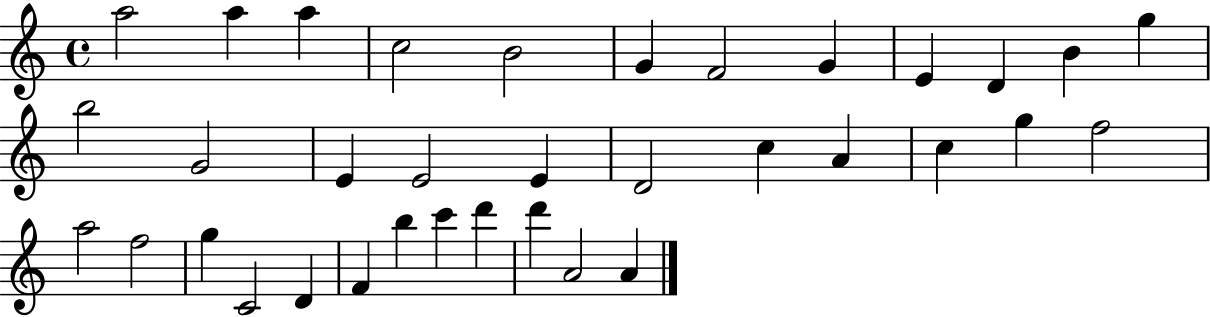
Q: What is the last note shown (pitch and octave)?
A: A4